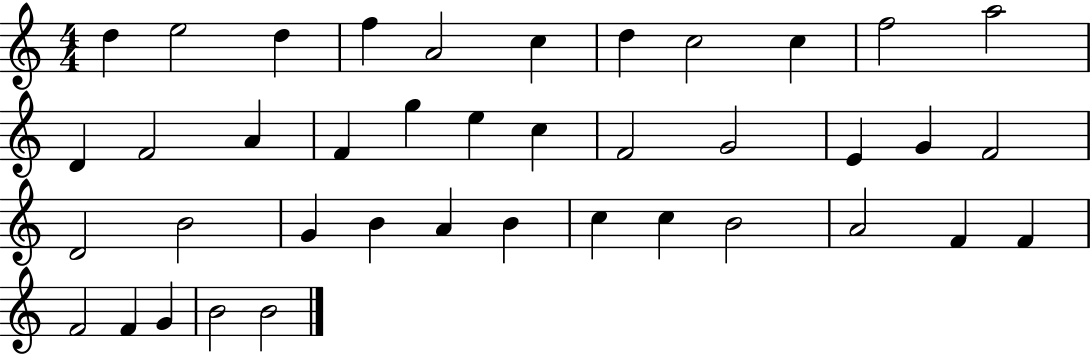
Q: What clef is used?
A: treble